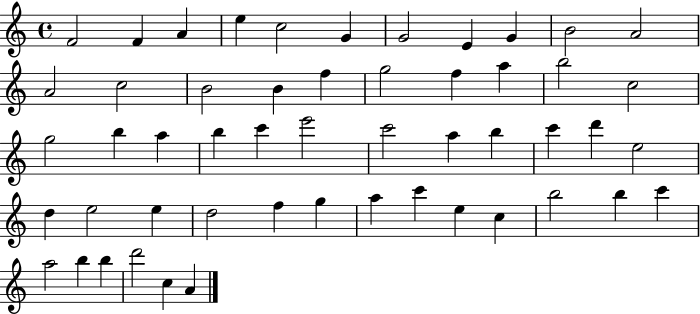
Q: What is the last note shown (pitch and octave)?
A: A4